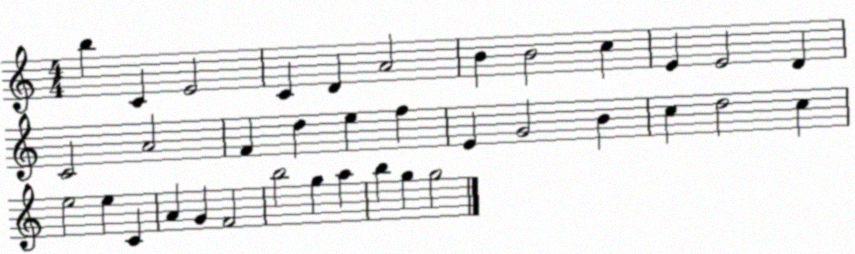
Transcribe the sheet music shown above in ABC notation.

X:1
T:
M:4/4
L:1/8
K:C
b2 C2 E4 | C2 D2 A4 | B2 B4 c2 | E2 E4 D2 |
C4 A4 | F2 d2 e2 f2 | E2 G4 B2 | c2 d4 c2 |
e4 e2 C2 | A2 G2 F4 | b4 g2 a2 | b2 g2 g4 |]